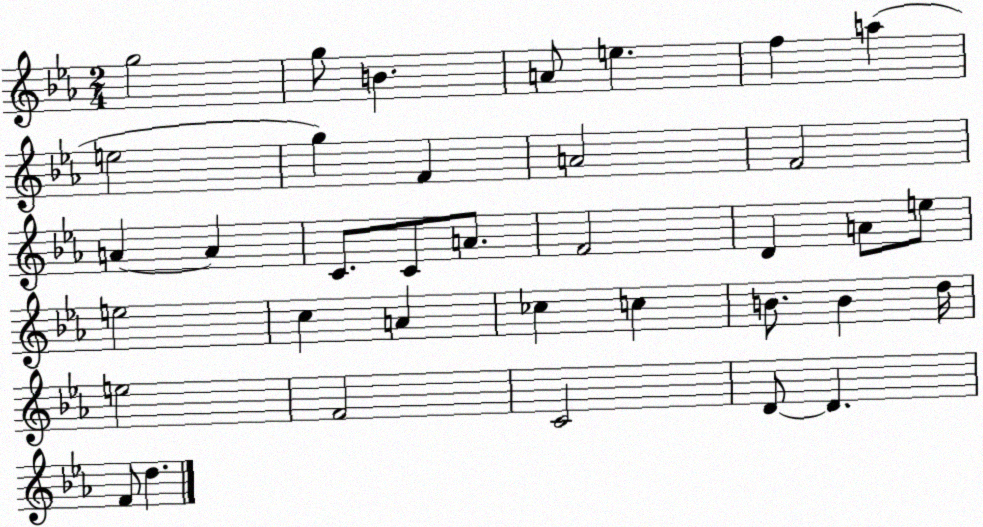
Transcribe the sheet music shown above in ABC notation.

X:1
T:
M:2/4
L:1/8
K:Eb
g4 | g =B3 | =A =e3 | f2 (=a2 |
=e4 | g2) F2 | =A4 | F4 |
=A2- =A2 | C3/2 C =A3/2 | F4 | D2 =A =e |
=e4 | c2 =A2 | _c2 =c2 | =B3/2 =B2 d/2 |
=e4 | F4 | C4 | D- D3 |
F d3 |]